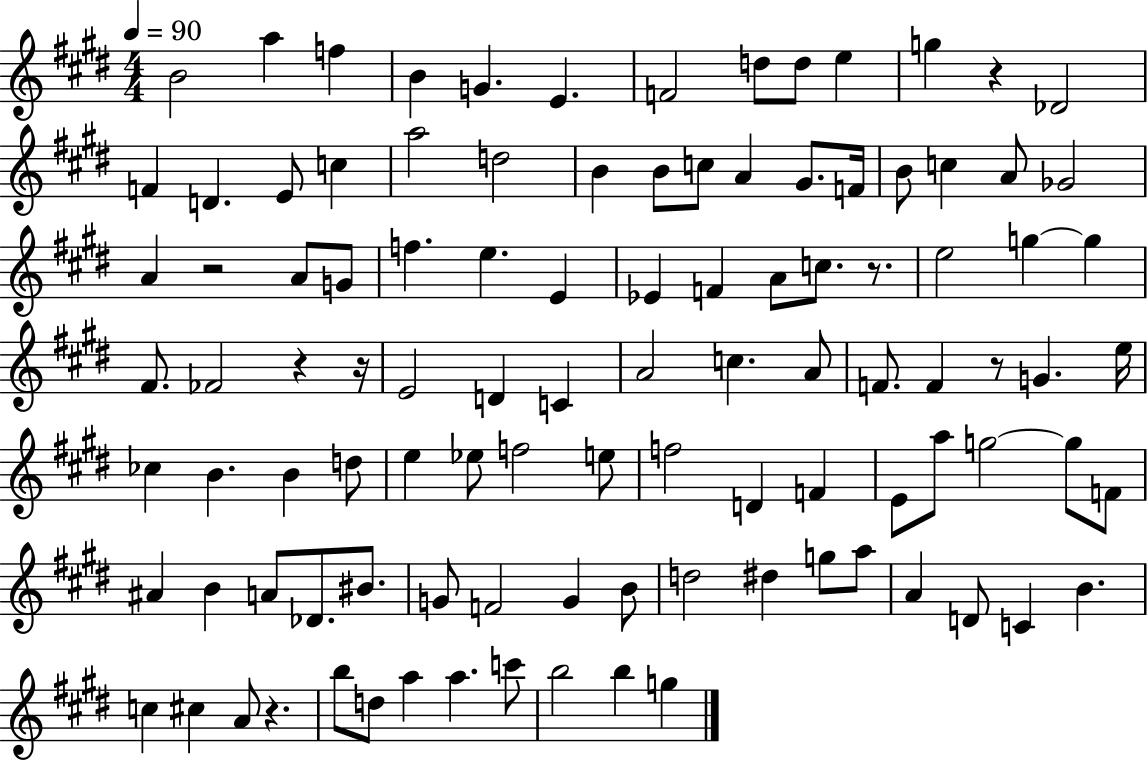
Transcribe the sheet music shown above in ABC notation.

X:1
T:
M:4/4
L:1/8
Q:1/4=90
K:E
B4 a2 =f2 | B2 =G3 E3 | =F4 =d =d e2 | =g2 z2 _D4 |
=F2 =D3 E =c2 | a4 =d4 | B2 B =c A2 G3/2 =F/2 | B =c2 A _G4 |
A2 z4 A =G | =f3 e3 E2 | _E2 =F2 A =c3/2 z3/2 | e4 =g2- =g2 |
F3/2 _F4 z2 z/2 | E4 =D2 =C2 | A4 =c3 A | =F3/2 =F2 z =G3 e/2 |
_c2 B3 B2 =d | e2 _e =f4 =e | =f4 =D2 =F2 | E a =g4- =g =F |
^A2 B2 =A _D3/2 ^B3/2 | =G =F4 =G2 B | =d4 ^d2 =g a | A2 =D =C2 B3 |
=c2 ^c2 A z3 | b =d a2 a3 =c' | b4 b2 =g2 |]